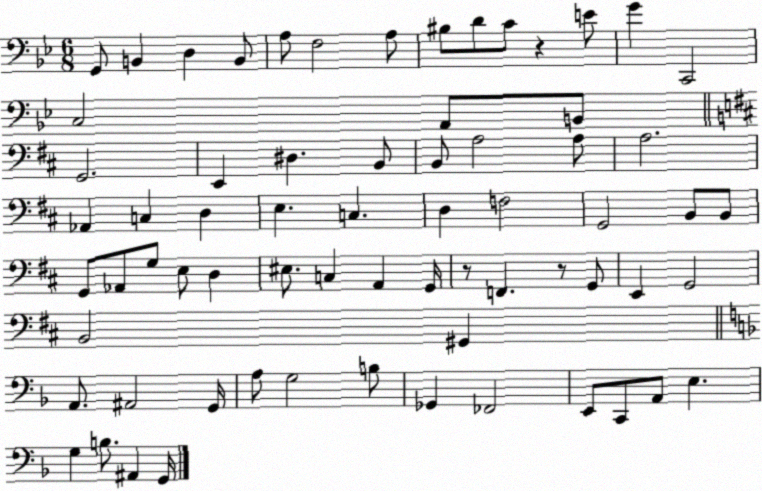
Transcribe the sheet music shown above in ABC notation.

X:1
T:
M:6/8
L:1/8
K:Bb clef=bass
G,, =B,,2 D,2 =B,, | A, F,4 A, | ^B, D C z2 =E | G2 C,,4 |
C,4 A,, =B,, ||
K:D clef=bass
G,,6 | E,,2 ^D,3 B,, | B,, A,4 A, | A,6 |
_A,,2 =C,2 D,2 | E,3 =C,3 | D,2 =F,4 | G,,4 B,, B,, |
G,, _A,, G, E, D,2 | ^E,3/2 =C,2 A,,2 G,,/2 | z =F,,3 z G,, | E,,2 G,,4 |
B,,4 ^G,,2 ||
K:Dm clef=bass
A,,3/2 ^A,,4 G,,/2 | A, G,4 =B, | _G,,2 _F,,4 | E,, C,, A,, E,3 |
G,2 =B,3/2 ^A,,2 G,,/2 |]